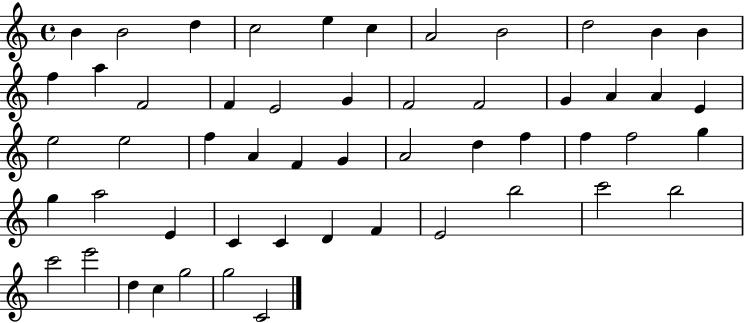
{
  \clef treble
  \time 4/4
  \defaultTimeSignature
  \key c \major
  b'4 b'2 d''4 | c''2 e''4 c''4 | a'2 b'2 | d''2 b'4 b'4 | \break f''4 a''4 f'2 | f'4 e'2 g'4 | f'2 f'2 | g'4 a'4 a'4 e'4 | \break e''2 e''2 | f''4 a'4 f'4 g'4 | a'2 d''4 f''4 | f''4 f''2 g''4 | \break g''4 a''2 e'4 | c'4 c'4 d'4 f'4 | e'2 b''2 | c'''2 b''2 | \break c'''2 e'''2 | d''4 c''4 g''2 | g''2 c'2 | \bar "|."
}